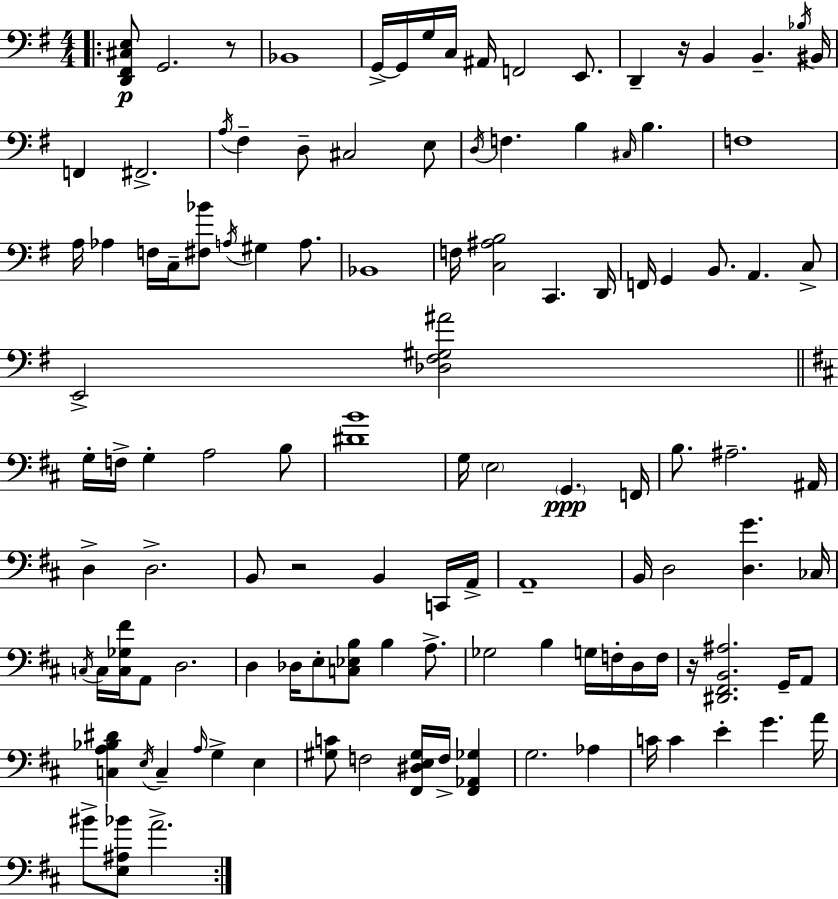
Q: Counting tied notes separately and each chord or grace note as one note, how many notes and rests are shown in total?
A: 117